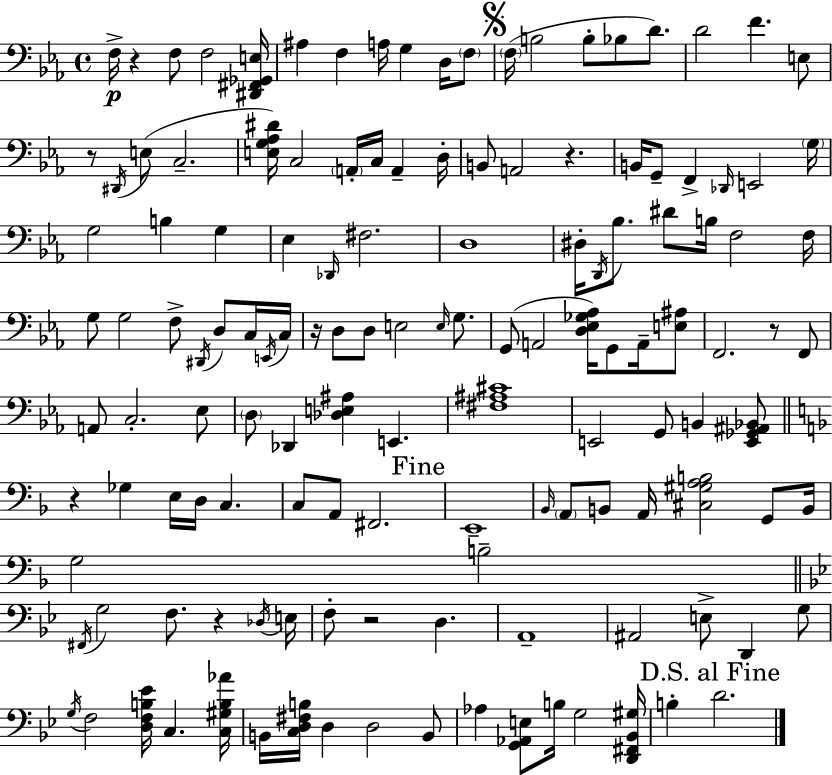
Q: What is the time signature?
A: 4/4